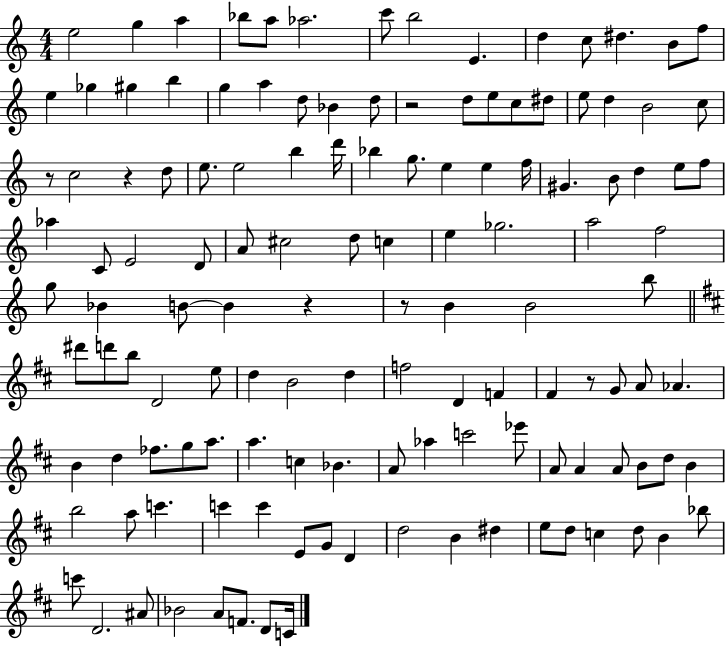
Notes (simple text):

E5/h G5/q A5/q Bb5/e A5/e Ab5/h. C6/e B5/h E4/q. D5/q C5/e D#5/q. B4/e F5/e E5/q Gb5/q G#5/q B5/q G5/q A5/q D5/e Bb4/q D5/e R/h D5/e E5/e C5/e D#5/e E5/e D5/q B4/h C5/e R/e C5/h R/q D5/e E5/e. E5/h B5/q D6/s Bb5/q G5/e. E5/q E5/q F5/s G#4/q. B4/e D5/q E5/e F5/e Ab5/q C4/e E4/h D4/e A4/e C#5/h D5/e C5/q E5/q Gb5/h. A5/h F5/h G5/e Bb4/q B4/e B4/q R/q R/e B4/q B4/h B5/e D#6/e D6/e B5/e D4/h E5/e D5/q B4/h D5/q F5/h D4/q F4/q F#4/q R/e G4/e A4/e Ab4/q. B4/q D5/q Fb5/e. G5/e A5/e. A5/q. C5/q Bb4/q. A4/e Ab5/q C6/h Eb6/e A4/e A4/q A4/e B4/e D5/e B4/q B5/h A5/e C6/q. C6/q C6/q E4/e G4/e D4/q D5/h B4/q D#5/q E5/e D5/e C5/q D5/e B4/q Bb5/e C6/e D4/h. A#4/e Bb4/h A4/e F4/e. D4/e C4/s